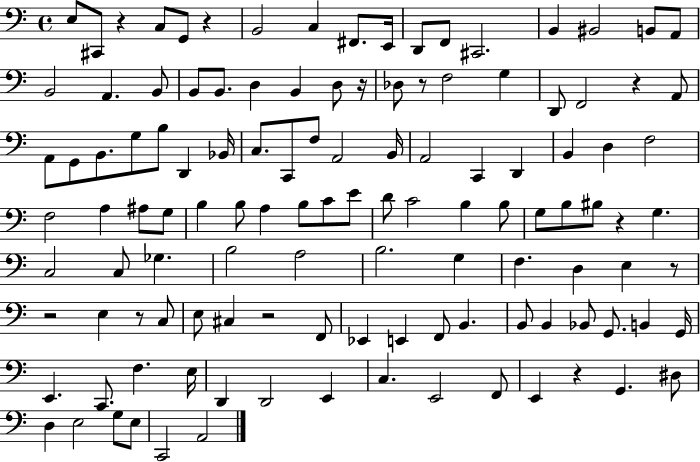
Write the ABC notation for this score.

X:1
T:
M:C
L:1/8
K:C clef=bass
E, ^C,, z2 =C, G,, z2 | B,,4 C,2 ^F,,3/2 E,,/2 | D,, F,, ^C,,6 | B,,2 ^B,,4 =B,, A,, |
B,,4 A,,3 B,, | B,, B,,3/2 D,2 B,,2 D, z/2 | _D, z F,4 G,2 | D,, F,,4 z2 A,, |
A,, G,, B,,3/2 G, B, D,,2 _B,,/2 | C,3/2 C,, F, A,,4 B,,/2 | A,,4 C,,2 D,,2 | B,,2 D,2 F,4 |
F,4 A,2 ^A, G, | B,2 B, A,2 B, C E | D C4 B,2 B, | G, B, ^B, z2 G,3 |
C,4 C, _G,3 | B,4 A,4 | B,6 G,2 | F,3 D,2 E,2 z |
z4 E,2 z C, | E, ^C,2 z4 F,, | _E,,2 =E,,2 F,, B,,3 | B,, B,,2 _B,, G,,3/2 =B,,2 G,,/2 |
E,,3 C,,3/2 F,3 E,/2 | D,,2 D,,4 E,,2 | C,3 E,,4 F,, | E,,2 z2 G,,3 ^D, |
D,2 E,4 G, E, | C,,4 A,,4 |]